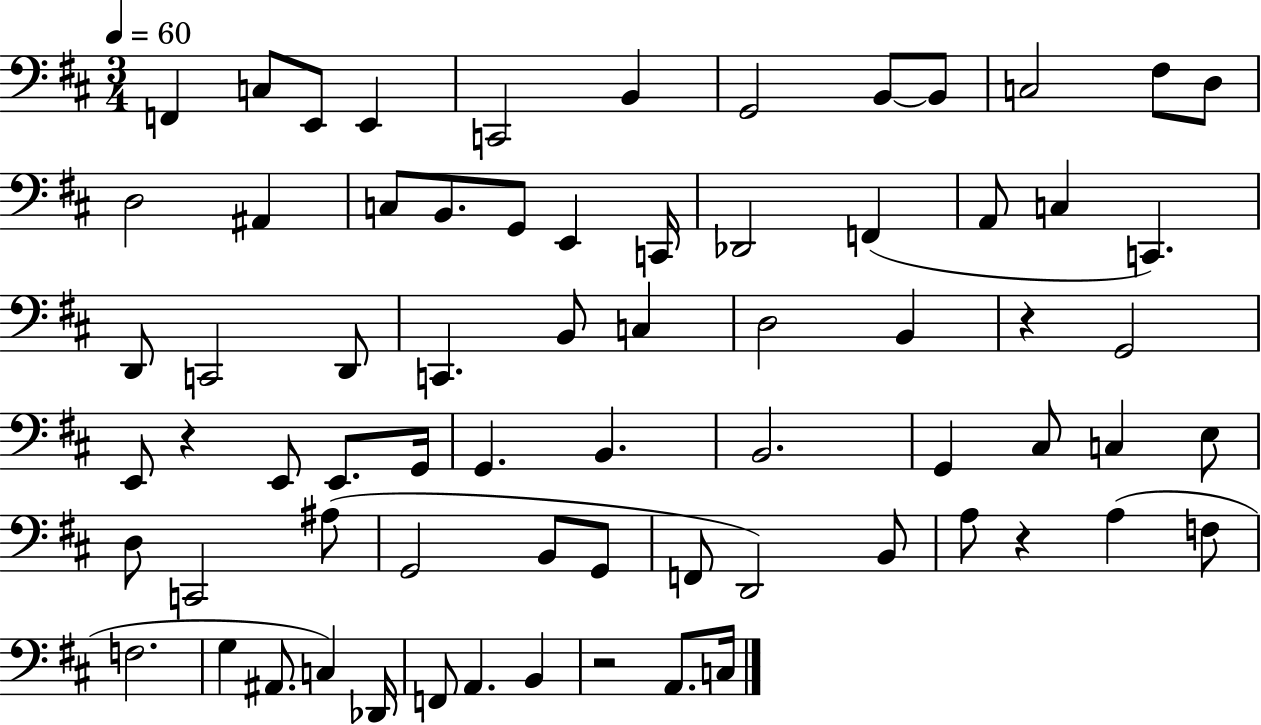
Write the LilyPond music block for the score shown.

{
  \clef bass
  \numericTimeSignature
  \time 3/4
  \key d \major
  \tempo 4 = 60
  f,4 c8 e,8 e,4 | c,2 b,4 | g,2 b,8~ b,8 | c2 fis8 d8 | \break d2 ais,4 | c8 b,8. g,8 e,4 c,16 | des,2 f,4( | a,8 c4 c,4.) | \break d,8 c,2 d,8 | c,4. b,8 c4 | d2 b,4 | r4 g,2 | \break e,8 r4 e,8 e,8. g,16 | g,4. b,4. | b,2. | g,4 cis8 c4 e8 | \break d8 c,2 ais8( | g,2 b,8 g,8 | f,8 d,2) b,8 | a8 r4 a4( f8 | \break f2. | g4 ais,8. c4) des,16 | f,8 a,4. b,4 | r2 a,8. c16 | \break \bar "|."
}